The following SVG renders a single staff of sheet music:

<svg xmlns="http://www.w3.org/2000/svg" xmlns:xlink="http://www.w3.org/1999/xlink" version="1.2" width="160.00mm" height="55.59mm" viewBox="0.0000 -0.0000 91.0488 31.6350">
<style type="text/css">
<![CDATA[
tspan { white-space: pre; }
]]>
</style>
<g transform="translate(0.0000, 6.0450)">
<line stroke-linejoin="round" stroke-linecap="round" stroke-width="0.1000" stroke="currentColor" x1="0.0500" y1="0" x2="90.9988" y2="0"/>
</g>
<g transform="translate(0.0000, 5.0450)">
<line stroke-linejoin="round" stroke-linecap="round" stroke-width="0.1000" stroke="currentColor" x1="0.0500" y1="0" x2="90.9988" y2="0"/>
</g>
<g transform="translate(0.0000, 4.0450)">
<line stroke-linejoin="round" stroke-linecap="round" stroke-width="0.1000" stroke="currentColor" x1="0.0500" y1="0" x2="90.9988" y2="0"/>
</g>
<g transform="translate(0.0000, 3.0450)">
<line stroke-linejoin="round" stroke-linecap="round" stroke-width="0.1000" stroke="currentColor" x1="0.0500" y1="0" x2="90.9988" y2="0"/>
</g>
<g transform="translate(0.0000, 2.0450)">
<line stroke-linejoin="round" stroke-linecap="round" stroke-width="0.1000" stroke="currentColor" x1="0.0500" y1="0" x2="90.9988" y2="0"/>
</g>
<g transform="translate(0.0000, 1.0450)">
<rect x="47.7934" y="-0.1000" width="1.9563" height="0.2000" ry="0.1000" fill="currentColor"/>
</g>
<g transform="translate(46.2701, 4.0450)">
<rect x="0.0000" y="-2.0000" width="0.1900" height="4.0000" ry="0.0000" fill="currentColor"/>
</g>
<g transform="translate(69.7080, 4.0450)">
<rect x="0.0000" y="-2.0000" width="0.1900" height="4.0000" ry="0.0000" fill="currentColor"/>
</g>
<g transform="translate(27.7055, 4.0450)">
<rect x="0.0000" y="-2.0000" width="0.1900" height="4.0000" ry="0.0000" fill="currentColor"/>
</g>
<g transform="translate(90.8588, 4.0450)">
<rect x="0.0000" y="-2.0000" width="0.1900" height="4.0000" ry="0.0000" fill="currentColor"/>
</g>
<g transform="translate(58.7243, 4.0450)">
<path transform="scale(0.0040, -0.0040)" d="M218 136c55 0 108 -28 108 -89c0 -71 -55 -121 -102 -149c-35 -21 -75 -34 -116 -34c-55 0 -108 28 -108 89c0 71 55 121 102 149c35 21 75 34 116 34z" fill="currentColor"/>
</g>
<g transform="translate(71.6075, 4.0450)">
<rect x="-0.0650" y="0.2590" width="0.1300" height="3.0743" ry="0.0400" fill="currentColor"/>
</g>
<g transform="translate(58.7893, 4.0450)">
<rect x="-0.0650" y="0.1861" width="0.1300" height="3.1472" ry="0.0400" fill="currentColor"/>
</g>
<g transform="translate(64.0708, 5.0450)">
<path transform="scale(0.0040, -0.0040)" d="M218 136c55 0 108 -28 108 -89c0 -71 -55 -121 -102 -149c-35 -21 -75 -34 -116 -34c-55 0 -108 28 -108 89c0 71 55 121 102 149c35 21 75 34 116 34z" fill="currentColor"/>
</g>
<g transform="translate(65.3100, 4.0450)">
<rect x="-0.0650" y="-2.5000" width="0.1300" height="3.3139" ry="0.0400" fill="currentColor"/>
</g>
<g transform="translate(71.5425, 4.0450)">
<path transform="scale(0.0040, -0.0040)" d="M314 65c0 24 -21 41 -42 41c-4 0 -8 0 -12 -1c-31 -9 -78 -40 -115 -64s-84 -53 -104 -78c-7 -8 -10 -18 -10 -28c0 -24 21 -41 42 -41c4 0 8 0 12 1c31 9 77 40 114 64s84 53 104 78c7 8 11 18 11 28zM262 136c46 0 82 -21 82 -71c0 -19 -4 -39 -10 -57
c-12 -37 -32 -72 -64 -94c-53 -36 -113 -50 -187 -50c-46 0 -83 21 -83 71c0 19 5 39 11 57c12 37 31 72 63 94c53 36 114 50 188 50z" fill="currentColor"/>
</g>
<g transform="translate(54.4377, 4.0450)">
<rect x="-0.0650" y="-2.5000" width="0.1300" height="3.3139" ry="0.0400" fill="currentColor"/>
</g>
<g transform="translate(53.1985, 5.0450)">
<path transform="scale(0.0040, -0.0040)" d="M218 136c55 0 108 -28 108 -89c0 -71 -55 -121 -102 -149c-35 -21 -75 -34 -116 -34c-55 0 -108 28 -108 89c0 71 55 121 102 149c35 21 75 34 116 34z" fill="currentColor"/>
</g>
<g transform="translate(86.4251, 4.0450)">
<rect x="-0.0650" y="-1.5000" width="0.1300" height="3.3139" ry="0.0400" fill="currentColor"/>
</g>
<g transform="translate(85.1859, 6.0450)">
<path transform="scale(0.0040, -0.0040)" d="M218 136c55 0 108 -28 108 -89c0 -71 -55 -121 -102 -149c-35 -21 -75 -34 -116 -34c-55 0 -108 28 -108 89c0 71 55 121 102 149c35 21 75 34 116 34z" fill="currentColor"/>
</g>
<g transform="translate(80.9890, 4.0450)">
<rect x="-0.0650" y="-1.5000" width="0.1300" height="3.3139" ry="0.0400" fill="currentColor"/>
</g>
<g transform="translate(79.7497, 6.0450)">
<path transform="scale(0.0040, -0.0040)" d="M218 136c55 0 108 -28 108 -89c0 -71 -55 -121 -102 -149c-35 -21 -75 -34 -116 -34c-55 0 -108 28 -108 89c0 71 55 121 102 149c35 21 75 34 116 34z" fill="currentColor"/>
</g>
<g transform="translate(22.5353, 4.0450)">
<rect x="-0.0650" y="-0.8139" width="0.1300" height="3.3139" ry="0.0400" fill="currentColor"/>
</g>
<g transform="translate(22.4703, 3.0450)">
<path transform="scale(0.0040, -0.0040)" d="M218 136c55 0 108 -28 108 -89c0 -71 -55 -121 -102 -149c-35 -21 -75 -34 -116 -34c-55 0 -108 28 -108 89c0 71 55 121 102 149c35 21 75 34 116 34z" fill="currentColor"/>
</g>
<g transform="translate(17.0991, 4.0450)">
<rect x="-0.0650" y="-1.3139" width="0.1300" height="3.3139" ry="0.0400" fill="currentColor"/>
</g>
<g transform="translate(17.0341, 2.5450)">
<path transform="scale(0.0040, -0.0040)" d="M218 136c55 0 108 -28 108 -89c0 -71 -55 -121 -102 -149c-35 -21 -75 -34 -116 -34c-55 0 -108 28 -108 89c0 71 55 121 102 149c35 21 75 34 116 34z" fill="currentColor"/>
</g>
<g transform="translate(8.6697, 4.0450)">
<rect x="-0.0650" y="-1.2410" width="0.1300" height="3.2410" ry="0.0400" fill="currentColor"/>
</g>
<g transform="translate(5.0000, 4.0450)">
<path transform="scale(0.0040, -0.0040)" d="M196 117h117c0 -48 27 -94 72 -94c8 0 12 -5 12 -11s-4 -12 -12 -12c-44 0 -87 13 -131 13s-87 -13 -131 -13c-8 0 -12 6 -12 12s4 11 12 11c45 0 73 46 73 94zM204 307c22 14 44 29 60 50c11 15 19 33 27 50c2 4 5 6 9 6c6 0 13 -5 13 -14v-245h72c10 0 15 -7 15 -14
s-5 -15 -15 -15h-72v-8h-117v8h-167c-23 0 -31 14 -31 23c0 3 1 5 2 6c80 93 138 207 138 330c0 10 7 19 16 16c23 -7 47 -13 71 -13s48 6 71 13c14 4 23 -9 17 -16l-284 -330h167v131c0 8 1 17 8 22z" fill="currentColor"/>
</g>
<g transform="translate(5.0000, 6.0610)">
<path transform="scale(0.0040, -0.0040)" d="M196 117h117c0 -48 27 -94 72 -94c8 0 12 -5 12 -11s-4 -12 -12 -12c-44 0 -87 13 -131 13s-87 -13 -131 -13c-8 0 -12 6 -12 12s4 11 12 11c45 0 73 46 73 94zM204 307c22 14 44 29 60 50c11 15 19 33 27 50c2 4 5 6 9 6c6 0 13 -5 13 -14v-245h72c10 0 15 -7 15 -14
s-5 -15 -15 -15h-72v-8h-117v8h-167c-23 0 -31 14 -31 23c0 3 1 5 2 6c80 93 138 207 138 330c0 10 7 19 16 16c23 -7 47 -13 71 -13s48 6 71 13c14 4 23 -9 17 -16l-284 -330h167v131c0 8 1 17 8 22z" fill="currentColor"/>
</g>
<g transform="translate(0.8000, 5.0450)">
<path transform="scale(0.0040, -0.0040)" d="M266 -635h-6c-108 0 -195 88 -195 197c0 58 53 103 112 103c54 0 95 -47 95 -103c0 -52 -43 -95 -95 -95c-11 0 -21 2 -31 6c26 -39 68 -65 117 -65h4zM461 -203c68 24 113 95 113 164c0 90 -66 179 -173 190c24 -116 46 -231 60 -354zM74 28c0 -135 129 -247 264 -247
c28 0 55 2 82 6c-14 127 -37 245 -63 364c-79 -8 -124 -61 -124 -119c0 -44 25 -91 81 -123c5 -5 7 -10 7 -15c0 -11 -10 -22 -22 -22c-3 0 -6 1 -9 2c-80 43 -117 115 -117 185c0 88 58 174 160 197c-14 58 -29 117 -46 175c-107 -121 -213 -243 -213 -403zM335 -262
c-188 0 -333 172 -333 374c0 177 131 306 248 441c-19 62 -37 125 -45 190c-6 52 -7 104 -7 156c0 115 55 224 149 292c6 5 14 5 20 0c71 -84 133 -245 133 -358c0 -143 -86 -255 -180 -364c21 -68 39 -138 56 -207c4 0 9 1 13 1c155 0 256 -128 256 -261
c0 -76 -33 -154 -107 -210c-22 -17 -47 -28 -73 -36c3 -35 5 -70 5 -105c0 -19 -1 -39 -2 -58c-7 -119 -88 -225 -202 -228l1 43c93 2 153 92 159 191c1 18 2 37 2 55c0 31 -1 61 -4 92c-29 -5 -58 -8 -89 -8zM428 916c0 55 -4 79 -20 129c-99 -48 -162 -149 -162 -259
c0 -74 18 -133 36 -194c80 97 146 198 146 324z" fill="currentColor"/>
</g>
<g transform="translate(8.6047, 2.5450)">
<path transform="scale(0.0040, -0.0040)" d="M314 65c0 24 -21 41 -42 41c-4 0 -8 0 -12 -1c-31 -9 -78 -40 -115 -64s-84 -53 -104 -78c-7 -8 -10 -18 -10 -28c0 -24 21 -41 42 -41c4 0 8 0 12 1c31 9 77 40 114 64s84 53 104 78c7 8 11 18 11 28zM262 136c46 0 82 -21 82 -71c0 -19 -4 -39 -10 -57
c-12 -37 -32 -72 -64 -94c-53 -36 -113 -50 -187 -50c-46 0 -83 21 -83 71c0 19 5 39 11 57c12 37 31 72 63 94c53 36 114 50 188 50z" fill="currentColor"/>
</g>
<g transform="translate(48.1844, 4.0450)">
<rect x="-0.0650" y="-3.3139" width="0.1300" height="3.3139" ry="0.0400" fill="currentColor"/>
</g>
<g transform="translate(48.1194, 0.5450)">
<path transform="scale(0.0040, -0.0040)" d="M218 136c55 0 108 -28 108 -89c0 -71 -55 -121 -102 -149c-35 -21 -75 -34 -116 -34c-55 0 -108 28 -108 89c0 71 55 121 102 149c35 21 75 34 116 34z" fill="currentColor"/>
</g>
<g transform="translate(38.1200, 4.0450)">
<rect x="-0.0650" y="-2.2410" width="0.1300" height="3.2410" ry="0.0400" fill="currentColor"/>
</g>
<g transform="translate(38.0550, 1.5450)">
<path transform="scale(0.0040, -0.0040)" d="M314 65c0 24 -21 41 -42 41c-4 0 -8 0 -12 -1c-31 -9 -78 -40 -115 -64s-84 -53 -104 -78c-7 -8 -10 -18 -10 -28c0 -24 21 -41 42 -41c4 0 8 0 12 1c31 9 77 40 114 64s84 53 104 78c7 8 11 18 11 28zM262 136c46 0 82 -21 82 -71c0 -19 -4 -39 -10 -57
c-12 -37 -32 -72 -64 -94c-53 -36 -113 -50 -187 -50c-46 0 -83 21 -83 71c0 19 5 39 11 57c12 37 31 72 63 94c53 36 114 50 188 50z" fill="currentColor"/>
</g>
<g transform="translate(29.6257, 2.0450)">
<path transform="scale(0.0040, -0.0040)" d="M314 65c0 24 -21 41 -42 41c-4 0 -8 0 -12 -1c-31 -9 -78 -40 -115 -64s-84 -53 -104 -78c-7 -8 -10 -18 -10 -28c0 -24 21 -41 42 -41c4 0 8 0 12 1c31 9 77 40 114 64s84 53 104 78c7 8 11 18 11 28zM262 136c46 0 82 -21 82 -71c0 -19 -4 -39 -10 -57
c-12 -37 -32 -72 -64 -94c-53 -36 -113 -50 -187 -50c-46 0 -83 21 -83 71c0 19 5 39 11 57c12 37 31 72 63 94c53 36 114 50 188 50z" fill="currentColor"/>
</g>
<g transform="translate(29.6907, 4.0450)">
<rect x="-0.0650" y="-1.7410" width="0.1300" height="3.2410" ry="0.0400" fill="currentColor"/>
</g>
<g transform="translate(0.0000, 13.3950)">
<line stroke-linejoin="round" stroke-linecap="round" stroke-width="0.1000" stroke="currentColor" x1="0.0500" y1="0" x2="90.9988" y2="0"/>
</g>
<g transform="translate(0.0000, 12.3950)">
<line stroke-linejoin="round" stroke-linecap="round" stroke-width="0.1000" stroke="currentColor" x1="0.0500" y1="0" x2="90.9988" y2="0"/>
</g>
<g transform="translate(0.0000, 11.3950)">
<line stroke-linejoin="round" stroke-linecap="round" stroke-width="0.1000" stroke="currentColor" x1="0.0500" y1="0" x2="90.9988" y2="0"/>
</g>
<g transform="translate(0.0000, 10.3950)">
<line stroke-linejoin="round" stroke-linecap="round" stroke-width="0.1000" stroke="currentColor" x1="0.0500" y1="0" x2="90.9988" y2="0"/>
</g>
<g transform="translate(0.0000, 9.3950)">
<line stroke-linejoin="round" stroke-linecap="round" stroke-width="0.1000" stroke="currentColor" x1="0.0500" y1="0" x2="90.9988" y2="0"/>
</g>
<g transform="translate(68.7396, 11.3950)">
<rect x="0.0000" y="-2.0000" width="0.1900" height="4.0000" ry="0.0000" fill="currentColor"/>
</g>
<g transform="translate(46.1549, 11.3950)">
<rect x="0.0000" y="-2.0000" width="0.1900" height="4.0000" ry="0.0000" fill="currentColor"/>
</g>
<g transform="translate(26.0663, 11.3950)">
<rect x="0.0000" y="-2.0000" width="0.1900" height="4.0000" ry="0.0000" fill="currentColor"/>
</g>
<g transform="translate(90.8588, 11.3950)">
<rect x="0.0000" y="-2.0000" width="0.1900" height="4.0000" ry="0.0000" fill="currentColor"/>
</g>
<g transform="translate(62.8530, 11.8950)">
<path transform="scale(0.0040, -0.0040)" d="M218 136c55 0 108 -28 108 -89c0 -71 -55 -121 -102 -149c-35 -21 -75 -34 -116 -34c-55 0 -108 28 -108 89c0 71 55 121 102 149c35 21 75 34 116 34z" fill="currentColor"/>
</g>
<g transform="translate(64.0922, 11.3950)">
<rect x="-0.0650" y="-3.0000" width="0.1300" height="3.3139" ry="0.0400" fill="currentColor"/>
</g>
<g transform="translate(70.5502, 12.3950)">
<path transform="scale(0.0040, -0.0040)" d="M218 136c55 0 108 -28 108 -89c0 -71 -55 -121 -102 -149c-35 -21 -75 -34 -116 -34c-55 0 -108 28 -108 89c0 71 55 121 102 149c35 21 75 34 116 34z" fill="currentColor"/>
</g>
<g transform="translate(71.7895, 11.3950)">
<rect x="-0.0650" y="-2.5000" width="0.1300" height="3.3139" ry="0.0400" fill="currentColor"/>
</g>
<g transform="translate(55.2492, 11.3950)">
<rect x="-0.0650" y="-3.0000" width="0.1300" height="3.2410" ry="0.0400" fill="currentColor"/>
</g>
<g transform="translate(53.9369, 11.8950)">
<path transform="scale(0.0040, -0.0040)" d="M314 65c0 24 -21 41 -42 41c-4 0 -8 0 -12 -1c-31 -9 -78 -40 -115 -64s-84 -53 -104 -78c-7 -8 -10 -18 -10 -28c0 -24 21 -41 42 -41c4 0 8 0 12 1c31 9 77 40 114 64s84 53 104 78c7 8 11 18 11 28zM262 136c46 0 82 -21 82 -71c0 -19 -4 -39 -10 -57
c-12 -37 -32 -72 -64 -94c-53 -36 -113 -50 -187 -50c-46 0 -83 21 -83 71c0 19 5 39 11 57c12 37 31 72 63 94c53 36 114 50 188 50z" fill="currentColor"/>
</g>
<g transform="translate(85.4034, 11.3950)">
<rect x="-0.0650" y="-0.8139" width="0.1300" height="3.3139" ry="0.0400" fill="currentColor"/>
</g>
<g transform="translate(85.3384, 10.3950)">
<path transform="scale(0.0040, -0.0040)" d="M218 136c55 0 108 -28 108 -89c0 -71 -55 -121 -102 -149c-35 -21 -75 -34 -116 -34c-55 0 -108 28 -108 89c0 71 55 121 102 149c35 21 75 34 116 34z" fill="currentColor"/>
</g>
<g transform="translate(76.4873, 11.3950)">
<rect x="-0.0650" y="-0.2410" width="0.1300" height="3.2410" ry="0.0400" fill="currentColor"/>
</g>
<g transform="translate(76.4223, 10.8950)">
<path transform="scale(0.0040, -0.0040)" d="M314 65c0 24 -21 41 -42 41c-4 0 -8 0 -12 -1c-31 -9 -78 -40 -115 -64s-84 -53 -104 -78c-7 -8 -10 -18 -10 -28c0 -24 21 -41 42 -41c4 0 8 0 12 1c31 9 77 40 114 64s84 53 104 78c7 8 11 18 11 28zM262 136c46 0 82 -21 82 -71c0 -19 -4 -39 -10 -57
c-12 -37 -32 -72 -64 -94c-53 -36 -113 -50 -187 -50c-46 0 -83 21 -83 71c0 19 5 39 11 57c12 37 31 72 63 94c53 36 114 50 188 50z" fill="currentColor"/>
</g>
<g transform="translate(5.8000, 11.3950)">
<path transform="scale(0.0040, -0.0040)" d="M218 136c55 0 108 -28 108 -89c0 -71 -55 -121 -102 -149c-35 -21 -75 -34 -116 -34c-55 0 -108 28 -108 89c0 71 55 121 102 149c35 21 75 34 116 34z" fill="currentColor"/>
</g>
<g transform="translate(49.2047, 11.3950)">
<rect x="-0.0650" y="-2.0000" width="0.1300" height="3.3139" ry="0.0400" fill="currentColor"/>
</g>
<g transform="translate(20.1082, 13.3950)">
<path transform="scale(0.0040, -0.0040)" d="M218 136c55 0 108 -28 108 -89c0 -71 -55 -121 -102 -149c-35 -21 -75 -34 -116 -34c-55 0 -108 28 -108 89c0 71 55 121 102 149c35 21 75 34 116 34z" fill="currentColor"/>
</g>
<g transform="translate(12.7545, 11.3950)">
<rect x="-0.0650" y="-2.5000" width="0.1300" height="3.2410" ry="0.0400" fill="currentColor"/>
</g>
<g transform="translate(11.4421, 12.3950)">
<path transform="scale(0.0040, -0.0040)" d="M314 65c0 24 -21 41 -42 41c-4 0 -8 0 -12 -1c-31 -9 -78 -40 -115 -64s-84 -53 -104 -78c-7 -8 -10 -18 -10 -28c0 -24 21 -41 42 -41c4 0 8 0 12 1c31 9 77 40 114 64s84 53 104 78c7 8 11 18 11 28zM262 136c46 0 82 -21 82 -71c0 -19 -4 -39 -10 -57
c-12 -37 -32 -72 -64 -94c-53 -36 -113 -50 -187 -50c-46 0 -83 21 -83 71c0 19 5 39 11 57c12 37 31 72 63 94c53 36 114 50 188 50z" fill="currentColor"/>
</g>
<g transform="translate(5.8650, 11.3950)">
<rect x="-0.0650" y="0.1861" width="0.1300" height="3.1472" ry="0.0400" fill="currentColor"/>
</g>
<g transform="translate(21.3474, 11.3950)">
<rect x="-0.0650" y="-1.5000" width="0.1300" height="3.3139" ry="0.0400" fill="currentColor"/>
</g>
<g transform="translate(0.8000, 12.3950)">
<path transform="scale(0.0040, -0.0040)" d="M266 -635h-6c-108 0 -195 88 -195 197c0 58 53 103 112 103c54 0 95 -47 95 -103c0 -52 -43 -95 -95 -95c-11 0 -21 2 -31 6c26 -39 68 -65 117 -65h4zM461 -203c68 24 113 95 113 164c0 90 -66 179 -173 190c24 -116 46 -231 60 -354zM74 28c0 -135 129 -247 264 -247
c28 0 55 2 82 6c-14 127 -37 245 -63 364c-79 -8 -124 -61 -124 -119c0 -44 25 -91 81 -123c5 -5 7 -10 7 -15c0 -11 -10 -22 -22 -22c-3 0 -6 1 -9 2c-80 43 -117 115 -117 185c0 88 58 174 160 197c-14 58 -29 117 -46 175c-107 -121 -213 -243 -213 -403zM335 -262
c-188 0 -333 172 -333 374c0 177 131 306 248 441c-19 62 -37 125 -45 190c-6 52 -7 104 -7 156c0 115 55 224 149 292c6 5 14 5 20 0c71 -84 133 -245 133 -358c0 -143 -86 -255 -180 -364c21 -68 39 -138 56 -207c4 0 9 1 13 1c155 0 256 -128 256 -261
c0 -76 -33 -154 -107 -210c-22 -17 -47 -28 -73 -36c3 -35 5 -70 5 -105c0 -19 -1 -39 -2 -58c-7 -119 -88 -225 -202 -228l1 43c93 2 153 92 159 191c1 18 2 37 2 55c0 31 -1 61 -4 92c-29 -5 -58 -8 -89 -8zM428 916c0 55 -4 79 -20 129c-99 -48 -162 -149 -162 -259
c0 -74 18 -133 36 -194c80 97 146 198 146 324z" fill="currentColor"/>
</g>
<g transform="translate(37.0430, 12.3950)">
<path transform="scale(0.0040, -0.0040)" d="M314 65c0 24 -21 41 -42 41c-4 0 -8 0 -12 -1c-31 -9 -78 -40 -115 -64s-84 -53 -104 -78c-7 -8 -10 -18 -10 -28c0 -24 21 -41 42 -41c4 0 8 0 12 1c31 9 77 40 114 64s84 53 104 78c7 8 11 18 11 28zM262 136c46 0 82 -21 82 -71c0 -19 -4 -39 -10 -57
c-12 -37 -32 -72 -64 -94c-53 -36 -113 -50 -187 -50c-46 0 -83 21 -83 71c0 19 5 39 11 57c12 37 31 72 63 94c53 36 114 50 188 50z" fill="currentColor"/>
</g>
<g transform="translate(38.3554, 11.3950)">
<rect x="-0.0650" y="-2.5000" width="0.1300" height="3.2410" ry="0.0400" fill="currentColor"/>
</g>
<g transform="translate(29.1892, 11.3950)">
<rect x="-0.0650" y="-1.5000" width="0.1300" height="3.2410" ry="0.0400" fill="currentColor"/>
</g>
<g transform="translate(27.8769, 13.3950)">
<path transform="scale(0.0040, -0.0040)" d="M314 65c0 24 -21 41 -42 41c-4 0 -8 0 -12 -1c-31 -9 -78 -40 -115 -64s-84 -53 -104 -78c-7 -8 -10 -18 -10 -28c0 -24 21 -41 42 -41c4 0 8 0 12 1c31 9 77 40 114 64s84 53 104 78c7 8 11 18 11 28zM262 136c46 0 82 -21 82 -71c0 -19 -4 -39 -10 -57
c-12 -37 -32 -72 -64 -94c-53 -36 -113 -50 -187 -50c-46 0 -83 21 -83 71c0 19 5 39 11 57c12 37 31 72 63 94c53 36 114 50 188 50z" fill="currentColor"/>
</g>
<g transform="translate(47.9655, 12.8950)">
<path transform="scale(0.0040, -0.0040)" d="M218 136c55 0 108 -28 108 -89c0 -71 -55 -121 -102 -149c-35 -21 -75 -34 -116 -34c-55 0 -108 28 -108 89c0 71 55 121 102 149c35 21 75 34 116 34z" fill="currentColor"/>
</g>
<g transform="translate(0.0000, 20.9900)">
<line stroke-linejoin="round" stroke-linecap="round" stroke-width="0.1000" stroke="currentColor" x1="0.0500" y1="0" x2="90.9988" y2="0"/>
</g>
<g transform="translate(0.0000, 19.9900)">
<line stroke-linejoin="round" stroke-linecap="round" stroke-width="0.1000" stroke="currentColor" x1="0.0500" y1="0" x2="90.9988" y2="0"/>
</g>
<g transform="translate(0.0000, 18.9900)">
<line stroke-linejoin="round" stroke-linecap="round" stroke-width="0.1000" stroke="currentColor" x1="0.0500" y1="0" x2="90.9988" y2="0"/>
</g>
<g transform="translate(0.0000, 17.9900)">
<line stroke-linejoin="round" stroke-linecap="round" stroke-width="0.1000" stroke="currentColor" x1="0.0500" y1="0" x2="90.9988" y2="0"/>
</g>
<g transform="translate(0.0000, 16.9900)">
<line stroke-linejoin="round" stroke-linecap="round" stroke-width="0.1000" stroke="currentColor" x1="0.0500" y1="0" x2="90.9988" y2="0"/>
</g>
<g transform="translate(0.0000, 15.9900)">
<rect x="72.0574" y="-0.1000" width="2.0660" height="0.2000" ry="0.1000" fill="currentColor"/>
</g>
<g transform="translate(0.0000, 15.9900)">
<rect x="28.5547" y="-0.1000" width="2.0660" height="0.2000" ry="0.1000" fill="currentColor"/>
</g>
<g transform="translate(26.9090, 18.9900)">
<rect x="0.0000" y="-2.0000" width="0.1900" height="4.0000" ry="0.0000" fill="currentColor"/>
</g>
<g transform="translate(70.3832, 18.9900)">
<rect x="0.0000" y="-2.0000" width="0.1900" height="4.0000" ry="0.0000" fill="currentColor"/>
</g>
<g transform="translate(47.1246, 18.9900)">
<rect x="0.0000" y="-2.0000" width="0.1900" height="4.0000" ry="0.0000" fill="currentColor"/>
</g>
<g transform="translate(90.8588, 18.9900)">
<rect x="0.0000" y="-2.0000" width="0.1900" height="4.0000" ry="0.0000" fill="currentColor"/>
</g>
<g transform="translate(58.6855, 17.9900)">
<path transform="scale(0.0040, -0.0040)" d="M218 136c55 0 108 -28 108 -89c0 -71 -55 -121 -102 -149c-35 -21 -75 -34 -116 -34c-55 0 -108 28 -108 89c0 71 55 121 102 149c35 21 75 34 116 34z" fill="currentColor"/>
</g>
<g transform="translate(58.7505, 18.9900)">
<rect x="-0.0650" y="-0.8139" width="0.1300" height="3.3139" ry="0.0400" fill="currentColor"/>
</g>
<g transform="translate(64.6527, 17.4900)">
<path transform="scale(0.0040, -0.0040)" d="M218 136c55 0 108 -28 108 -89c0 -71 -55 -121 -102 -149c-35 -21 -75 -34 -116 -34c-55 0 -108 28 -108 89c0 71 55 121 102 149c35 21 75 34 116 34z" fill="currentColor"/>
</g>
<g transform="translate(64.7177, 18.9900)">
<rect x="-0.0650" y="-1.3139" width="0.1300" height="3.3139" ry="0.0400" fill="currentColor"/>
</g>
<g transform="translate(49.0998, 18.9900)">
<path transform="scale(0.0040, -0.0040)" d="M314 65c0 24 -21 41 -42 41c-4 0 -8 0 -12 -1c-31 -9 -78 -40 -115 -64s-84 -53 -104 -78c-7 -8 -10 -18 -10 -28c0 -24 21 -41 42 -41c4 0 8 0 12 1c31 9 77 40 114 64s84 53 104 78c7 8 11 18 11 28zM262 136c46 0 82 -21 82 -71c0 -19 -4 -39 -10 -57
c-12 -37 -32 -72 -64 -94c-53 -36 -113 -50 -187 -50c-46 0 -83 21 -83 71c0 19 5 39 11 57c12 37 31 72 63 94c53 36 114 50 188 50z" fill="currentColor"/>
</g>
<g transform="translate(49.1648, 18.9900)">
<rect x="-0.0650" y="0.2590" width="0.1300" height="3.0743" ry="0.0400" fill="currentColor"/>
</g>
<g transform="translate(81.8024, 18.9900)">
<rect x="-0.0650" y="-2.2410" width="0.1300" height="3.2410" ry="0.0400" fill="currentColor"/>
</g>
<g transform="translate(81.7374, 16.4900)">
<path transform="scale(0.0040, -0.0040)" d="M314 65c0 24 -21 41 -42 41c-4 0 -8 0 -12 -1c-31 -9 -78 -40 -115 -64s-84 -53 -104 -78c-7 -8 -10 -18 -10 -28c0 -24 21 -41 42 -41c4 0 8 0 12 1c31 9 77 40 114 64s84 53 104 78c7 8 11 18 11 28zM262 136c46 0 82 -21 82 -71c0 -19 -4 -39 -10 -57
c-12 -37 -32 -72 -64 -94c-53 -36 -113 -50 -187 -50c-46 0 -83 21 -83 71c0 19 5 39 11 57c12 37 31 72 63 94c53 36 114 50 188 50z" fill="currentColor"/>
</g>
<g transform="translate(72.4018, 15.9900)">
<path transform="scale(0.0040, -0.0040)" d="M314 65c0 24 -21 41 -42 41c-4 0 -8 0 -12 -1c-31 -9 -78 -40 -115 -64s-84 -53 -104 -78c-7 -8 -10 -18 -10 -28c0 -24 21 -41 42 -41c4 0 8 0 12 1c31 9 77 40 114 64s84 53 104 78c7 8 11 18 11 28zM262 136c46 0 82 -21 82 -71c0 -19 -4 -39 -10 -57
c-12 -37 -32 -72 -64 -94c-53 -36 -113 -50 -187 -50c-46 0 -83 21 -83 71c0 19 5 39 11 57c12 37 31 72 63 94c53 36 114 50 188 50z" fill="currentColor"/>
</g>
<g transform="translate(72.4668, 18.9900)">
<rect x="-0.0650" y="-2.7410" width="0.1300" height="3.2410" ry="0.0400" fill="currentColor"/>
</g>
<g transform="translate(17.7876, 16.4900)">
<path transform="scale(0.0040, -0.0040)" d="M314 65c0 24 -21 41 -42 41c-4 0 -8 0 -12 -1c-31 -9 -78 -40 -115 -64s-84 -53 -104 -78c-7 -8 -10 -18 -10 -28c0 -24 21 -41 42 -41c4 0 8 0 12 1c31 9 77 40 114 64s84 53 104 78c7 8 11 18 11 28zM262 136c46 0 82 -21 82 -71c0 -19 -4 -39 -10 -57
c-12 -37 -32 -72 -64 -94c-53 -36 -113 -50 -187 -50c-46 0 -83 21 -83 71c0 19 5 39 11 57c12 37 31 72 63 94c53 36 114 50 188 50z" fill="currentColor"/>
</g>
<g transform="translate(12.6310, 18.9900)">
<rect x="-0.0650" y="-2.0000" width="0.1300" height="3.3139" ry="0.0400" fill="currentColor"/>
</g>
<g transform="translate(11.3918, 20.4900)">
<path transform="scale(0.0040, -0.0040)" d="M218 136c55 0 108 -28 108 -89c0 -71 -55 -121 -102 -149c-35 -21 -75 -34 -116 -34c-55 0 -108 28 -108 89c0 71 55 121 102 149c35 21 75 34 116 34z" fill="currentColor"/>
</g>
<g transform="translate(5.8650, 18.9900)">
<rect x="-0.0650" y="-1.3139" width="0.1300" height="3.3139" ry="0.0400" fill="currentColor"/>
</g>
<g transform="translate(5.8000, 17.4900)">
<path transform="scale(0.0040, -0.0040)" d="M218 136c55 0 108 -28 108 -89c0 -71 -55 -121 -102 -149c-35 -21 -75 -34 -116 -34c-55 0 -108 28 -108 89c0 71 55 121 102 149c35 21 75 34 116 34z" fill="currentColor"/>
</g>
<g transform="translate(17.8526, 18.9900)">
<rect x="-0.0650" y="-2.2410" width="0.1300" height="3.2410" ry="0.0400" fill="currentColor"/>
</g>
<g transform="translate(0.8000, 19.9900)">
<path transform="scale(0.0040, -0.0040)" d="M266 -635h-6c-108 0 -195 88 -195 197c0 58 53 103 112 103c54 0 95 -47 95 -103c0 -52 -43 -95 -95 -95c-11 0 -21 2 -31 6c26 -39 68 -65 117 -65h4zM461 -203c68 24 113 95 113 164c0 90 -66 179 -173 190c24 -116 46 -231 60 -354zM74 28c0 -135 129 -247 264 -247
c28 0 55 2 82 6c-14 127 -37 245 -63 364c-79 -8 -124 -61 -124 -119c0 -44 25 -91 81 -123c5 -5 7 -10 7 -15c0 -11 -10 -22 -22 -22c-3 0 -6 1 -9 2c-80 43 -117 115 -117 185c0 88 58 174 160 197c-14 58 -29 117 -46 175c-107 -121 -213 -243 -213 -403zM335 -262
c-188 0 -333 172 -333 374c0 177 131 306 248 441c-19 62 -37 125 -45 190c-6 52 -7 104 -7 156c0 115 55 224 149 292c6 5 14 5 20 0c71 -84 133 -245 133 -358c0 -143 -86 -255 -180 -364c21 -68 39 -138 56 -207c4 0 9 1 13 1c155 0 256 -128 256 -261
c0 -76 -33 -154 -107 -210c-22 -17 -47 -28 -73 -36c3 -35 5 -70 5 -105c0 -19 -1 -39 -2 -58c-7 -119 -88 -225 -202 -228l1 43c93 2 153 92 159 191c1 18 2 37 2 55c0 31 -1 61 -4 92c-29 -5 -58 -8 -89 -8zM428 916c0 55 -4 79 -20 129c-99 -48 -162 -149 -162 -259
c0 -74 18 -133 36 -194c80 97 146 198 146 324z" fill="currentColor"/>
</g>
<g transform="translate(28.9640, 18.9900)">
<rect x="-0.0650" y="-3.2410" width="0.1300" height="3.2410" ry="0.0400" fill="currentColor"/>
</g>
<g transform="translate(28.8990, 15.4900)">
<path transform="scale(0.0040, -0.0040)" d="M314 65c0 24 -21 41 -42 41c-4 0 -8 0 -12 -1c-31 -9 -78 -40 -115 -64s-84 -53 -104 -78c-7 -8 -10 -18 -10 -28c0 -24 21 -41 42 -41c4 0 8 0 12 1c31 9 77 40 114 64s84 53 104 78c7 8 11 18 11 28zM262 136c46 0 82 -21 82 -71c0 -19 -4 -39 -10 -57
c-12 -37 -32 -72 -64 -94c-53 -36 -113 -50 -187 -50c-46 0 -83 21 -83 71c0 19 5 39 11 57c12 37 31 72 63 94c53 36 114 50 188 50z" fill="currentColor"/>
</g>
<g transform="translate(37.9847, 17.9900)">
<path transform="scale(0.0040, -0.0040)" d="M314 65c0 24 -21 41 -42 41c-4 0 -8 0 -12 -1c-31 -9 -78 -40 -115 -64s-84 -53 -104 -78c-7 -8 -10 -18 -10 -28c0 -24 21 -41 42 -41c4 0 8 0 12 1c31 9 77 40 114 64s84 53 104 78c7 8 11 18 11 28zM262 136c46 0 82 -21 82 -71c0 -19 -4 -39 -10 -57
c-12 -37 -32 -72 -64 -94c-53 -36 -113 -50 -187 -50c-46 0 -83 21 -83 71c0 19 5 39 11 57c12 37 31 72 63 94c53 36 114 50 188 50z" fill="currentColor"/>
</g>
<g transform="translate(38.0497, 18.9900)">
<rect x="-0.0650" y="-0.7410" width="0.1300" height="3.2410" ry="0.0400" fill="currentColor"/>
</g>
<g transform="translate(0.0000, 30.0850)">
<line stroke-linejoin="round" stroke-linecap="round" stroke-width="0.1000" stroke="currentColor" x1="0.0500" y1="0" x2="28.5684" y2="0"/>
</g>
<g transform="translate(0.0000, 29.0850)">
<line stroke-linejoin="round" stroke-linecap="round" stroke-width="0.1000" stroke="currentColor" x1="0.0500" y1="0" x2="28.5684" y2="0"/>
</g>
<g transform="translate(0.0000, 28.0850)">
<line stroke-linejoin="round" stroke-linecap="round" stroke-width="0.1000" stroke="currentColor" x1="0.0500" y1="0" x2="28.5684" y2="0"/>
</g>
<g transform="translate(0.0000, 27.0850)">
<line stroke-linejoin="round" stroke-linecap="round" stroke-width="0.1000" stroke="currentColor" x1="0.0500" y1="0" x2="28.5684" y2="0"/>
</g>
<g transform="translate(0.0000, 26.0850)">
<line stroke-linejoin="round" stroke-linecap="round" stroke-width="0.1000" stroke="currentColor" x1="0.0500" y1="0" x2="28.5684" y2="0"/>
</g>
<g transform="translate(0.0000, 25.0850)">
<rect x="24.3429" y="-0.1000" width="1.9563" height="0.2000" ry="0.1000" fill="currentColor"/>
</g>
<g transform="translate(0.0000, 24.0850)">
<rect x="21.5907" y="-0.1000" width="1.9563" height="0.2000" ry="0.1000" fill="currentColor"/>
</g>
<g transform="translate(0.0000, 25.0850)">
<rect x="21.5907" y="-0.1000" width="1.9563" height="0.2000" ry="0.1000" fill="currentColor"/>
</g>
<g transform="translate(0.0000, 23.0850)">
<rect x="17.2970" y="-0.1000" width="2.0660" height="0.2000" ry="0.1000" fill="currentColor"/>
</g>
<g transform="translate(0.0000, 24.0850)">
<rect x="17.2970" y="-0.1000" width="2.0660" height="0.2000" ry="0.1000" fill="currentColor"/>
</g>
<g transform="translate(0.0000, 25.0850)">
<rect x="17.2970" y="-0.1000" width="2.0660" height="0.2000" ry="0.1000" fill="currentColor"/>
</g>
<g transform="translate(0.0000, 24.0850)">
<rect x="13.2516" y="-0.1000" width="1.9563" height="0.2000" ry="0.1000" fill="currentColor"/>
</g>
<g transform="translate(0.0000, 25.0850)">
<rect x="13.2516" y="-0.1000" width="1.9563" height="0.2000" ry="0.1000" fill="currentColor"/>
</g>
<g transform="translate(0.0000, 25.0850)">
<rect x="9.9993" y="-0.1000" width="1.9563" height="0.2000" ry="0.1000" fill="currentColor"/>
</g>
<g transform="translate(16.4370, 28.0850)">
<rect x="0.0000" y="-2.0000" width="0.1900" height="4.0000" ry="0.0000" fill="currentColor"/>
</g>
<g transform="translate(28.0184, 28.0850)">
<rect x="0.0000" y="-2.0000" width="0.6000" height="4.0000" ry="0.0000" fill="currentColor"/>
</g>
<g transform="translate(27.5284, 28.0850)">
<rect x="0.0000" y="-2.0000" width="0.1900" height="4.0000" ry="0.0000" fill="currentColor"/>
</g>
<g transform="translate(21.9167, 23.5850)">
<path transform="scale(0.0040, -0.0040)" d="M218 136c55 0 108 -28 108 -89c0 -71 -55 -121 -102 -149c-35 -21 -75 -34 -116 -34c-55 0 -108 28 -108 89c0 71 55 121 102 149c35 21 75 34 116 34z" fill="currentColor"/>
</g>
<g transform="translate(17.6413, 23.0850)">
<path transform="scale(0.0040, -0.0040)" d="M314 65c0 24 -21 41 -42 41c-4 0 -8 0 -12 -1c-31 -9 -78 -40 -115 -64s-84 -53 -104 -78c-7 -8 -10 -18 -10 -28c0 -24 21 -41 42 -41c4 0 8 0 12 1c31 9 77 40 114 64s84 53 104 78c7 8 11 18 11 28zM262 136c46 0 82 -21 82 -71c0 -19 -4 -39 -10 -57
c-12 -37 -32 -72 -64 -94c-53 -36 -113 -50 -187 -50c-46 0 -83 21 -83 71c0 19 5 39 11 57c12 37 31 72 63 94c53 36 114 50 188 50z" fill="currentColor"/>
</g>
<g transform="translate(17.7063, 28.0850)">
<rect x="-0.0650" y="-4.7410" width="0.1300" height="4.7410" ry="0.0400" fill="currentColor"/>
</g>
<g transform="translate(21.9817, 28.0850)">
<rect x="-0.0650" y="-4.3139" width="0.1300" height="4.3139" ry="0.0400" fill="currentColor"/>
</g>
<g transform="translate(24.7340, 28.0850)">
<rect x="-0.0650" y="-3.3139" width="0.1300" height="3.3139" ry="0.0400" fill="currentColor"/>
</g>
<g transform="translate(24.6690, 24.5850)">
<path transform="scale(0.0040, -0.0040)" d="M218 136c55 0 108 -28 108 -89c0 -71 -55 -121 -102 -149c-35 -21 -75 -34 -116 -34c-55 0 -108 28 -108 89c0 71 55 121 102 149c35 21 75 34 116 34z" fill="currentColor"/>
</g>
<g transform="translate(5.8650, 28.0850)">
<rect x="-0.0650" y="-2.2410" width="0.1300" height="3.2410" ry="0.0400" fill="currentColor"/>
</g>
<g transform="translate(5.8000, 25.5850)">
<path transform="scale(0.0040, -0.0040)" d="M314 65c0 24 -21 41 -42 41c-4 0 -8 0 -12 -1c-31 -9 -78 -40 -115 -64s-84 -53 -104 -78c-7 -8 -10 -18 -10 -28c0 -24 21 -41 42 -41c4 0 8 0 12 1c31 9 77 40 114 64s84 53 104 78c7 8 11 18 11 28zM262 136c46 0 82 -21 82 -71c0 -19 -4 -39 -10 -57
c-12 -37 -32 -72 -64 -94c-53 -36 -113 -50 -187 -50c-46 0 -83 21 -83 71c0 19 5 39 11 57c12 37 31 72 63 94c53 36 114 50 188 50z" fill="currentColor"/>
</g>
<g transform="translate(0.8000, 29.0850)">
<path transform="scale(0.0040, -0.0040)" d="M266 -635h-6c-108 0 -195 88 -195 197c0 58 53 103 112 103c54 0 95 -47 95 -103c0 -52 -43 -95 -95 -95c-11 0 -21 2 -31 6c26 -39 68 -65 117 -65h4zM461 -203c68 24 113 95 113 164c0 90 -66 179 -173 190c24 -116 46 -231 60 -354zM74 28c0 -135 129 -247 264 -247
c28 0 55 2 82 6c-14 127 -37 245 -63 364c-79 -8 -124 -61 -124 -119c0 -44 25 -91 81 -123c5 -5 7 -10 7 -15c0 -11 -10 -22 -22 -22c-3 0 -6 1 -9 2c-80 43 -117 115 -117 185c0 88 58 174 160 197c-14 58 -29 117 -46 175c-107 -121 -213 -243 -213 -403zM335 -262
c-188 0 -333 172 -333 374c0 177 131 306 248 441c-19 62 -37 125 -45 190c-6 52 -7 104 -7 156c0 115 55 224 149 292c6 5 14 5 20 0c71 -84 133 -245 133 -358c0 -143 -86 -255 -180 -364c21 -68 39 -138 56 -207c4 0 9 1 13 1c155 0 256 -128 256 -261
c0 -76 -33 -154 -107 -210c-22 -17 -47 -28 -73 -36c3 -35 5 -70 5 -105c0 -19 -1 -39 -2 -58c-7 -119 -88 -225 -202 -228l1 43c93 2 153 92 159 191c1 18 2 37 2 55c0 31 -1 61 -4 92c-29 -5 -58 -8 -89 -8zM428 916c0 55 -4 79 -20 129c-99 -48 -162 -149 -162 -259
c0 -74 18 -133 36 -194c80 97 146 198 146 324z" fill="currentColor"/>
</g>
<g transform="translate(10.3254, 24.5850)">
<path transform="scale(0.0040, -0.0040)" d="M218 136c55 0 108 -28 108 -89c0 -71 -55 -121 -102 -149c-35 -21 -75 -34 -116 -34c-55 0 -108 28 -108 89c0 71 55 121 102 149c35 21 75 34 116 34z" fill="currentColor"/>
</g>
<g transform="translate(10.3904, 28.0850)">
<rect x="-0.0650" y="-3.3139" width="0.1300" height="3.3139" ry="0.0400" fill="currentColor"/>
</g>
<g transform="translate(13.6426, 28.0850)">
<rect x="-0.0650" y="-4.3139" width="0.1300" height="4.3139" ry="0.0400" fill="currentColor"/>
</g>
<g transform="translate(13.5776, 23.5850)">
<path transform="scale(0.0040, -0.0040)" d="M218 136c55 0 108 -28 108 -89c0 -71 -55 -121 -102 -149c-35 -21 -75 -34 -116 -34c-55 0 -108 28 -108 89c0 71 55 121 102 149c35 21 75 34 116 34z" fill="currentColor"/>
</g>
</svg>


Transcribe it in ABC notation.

X:1
T:
M:4/4
L:1/8
K:C
e4 e2 d2 | f4 g4 | b2 G2 B2 G2 | B4 E2 E2 |
B2 G4 E2 | E4 G4 | F2 A4 A2 | G2 c4 d2 |
e2 F2 g4 | b4 d4 | B4 d2 e2 | a4 g4 |
g4 b2 d'2 | e'4 d'2 b2 |]